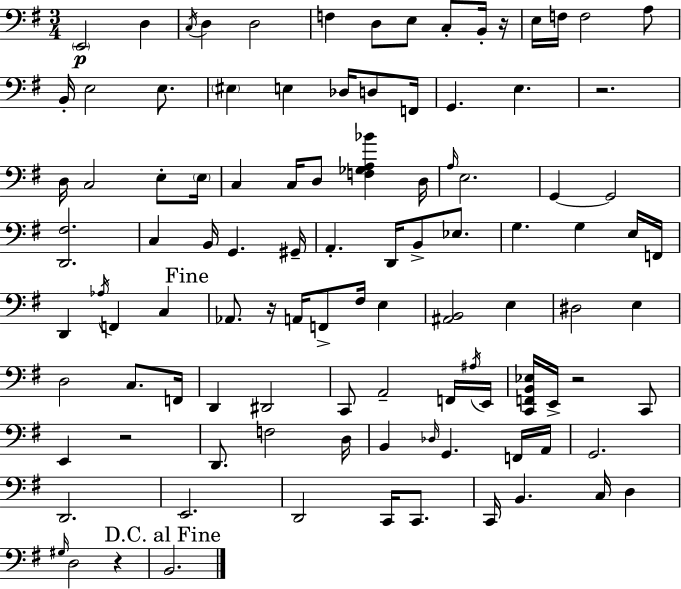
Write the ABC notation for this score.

X:1
T:
M:3/4
L:1/8
K:Em clef=bass
!p!E,,4 D,2 | {/C,/2} D,2 D,4 | =F,2 D, E, .C, .B,,/2 z/2 | E,/2 =F,/2 =F,4 A, |
.B,,/2 E,4 E,3/2 | ^E,2 =E,2 _D,/2 =D, =F,,/2 | G,,3 E,3 | z6 |
D,/2 C,4 .E, E,/2 | C,2 C,/2 D, [=F,_G,A,_B]2 D,/2 | {A,/2} E,6 | G,,2- G,,4 |
[D,,F,]6 | C,2 B,,/2 G,,3 !tenuto!^G,,/2 | .A,,3 D,,/2 !accent!B,, _E,3/2 | G,3 G,2 E,/2 =F,,/2 |
D,,2 {/_A,/2} =F,,2 C,2 "^Fine"| _A,,3/2 z/2 =A,,/2 !accent!=F,, ^F,/2 E,2 | [^A,,B,,]4 E,2 | ^D,4 E,2 |
D,4 C,3/2 =F,,/2 | D,,2 ^D,,4 | C,, !tenuto!A,,4 =F,,/2 {/^A,/2} E,,/2 | [C,,=F,,B,,_E,]/2 !accent!=E,,/2 z4 C,, |
E,,2 z4 | D,,3/2 =F,4 D,/2 | B,,2 {_D,/2} G,,3 =F,,/2 A,,/2 | G,,6 |
D,,6 | E,,6 | D,,4 C,,/2 C,,3/2 | C,,/2 B,,3 C,/2 D,2 |
{^G,/2} D,4 z2 | B,,6 "^D.C. al Fine"|]